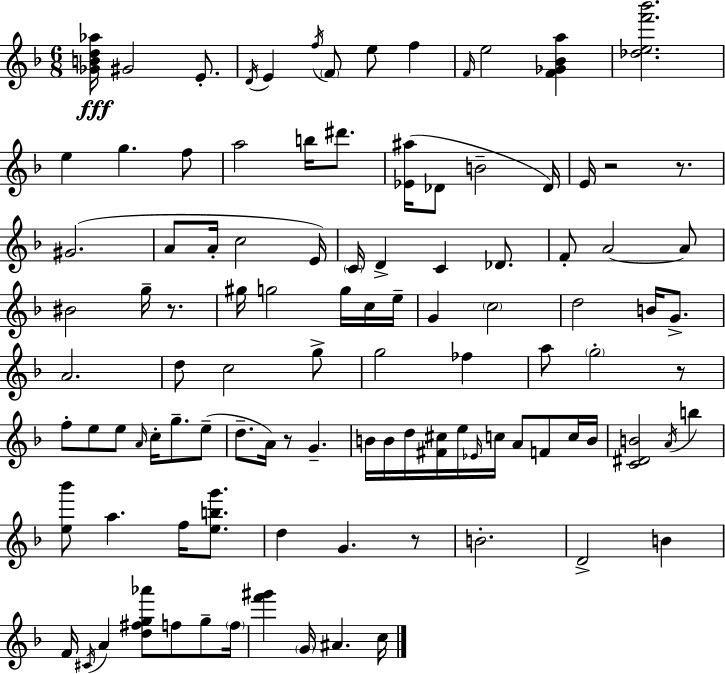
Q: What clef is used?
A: treble